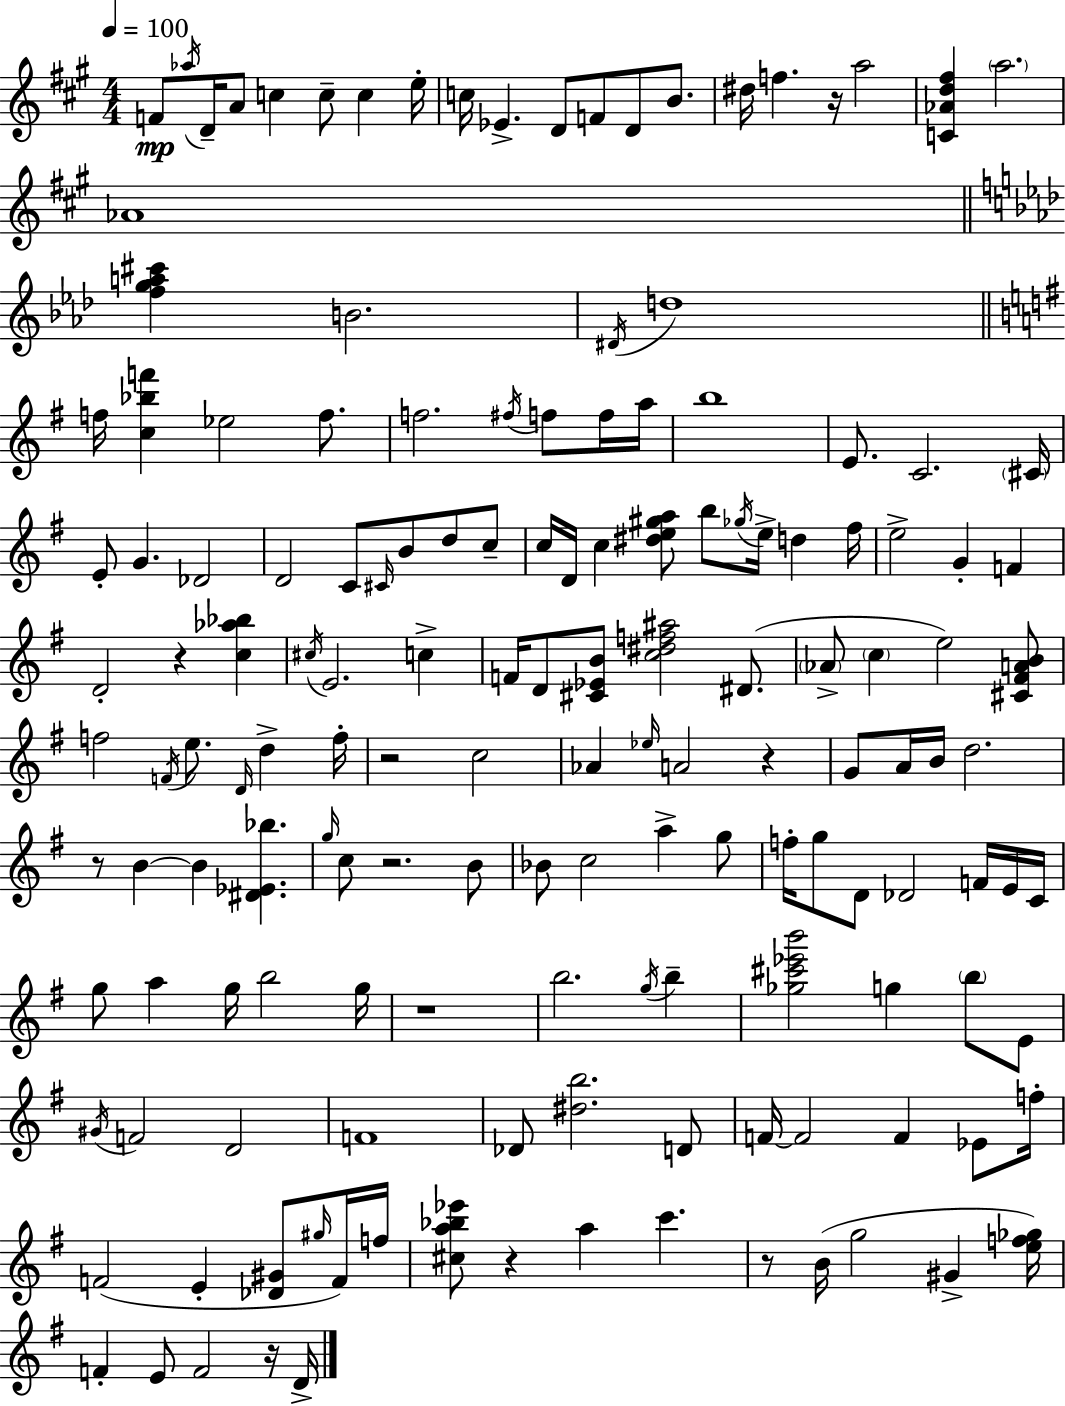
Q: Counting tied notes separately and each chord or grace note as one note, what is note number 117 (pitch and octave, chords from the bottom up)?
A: F4